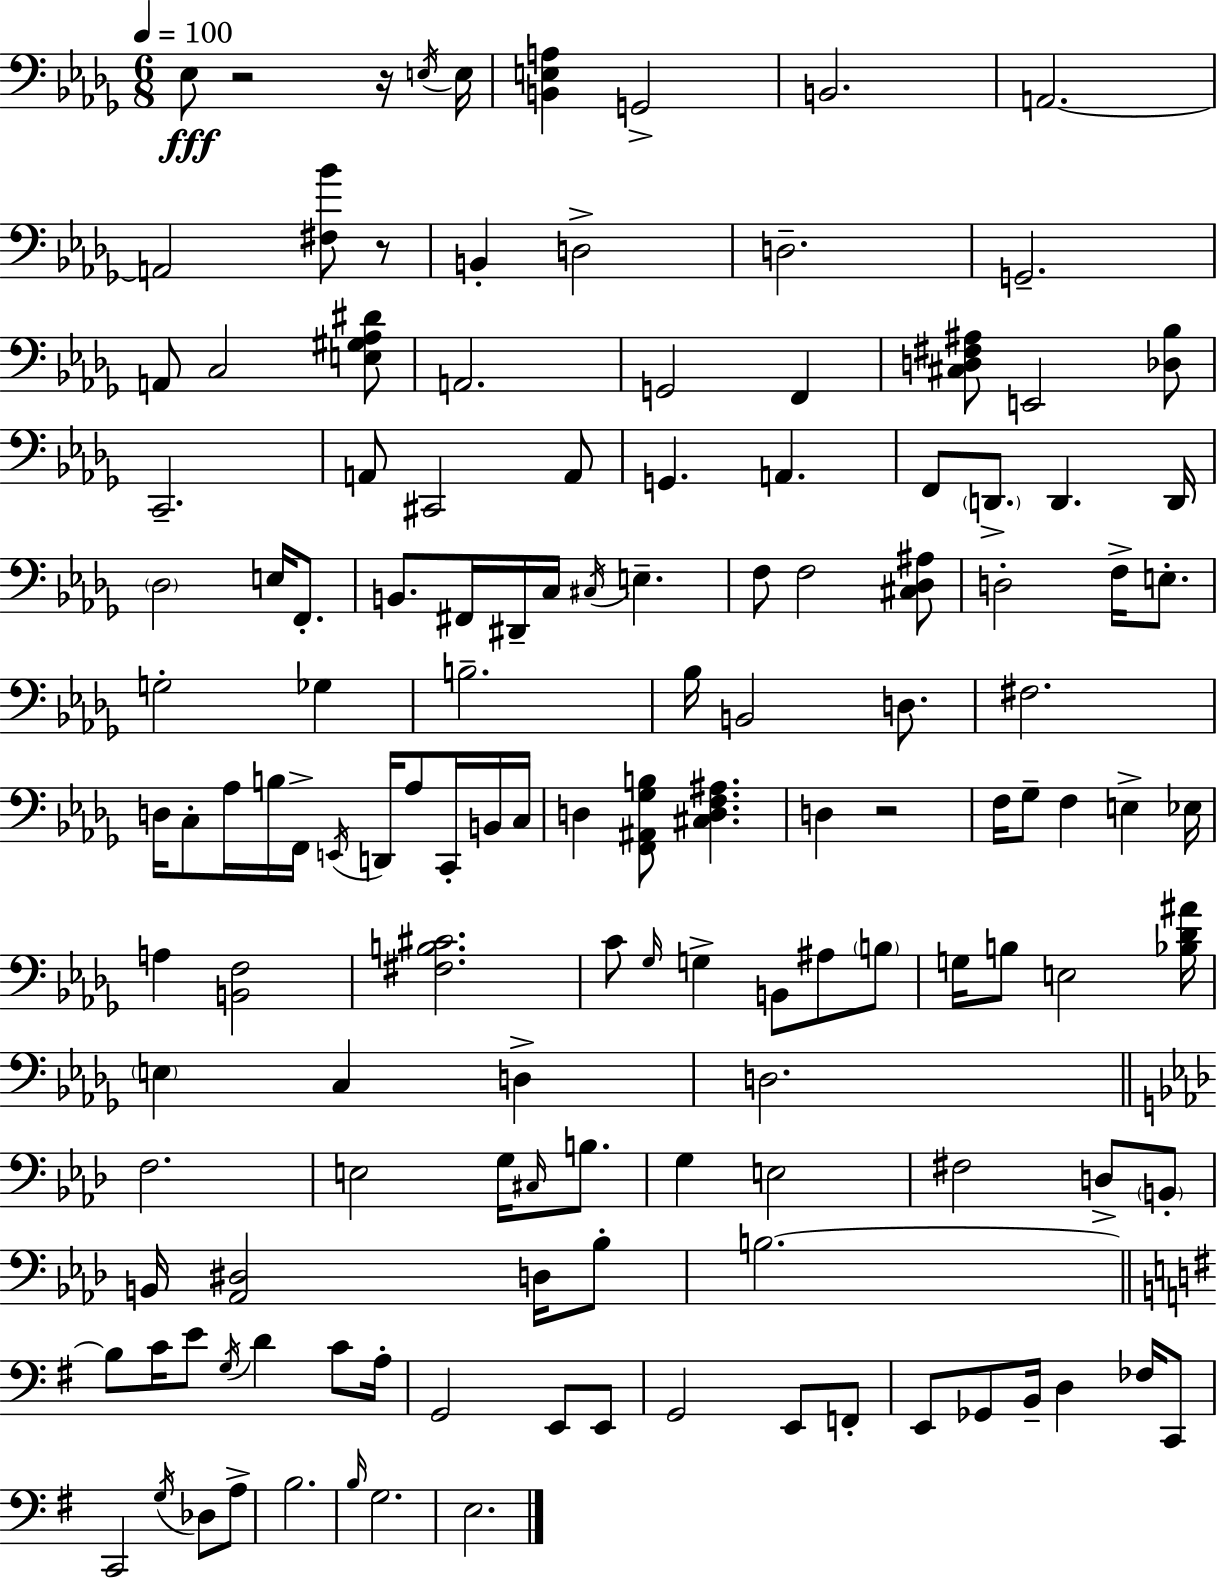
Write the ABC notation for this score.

X:1
T:
M:6/8
L:1/8
Q:1/4=100
K:Bbm clef=bass
!fff!E, z4 z/2 {/=E,/2} =E,/2 | [=B,,=E,=A,]2 !accent!=G,,4 | =B,,6 | =A,,6- |
=A,,4 [^F,B] z | .=B,,2 !accent!=D,4 | !tenuto!=D,6 | !tenuto!=G,,6 |
=A,, C,4 [=E,^G,_A,^D] | =A,,6 | =G,,4 F,,2 | [^C,=D,^F,^A,] =E,,4 [_D,B,] |
!tenuto!C,,6 | =A,, ^C,,4 =A,, | =G,,3 =A,,3 | F,, !accent!=D,,3/2 =D,,3 =D,,/2 |
D,4 =E,/2 .F,,3/2 | =B,,3/2 ^F,,/2 !tenuto!^D,,/2 C,/2 {/^C,/2} !tenuto!=E,3 | F, F,4 [^C,D,^A,] | .=D,4 !accent!F,/2 .=E,3/2 |
.=G,4 _G,2 | !tenuto!=B,6 | B,/2 =B,,4 =D,3/2 | ^F,6 |
=D,/2 .C, A,/2 =B,/2 !accent!F,,/2 {/=E,,/2} =D,,/2 A, .C,,/2 =B,,/2 C,/2 | =D,2 [F,,^A,,G,=B,] [^C,=D,F,^A,]3 | =D,2 z4 | F,/2 !tenuto!G, F,2 !accent!=E,2 _E,/2 |
=A,2 [=B,,F,]4 | [^F,=B,^C]6 | C {G,/2} !accent!=G,2 =B,, ^A, =B, | =G,/2 =B, =E,4 [_B,D^A]/2 |
=E,2 C,2 !accent!=D,2 | =D,6 ||
K:Fm clef=bass
F,6 | =E,4 G,/2 {^C,/2} =B,3/2 | G,2 =E,4 | ^F,4 !accent!=D, .=B,, |
=B,,/2 [A,,^D,]4 =D,/2 ._B, | =B,6- ||
K:G clef=bass
B, C/2 E {/G,/2} D2 C .A,/2 | G,,4 E,, E,, | G,,4 E,, .=F,, | E,, _G,, !tenuto!B,,/2 D,2 _F,/2 C,, |
C,,4 {/G,/2} _D, !accent!A, | B,6 | {B,/2} G,6 | E,6 |]